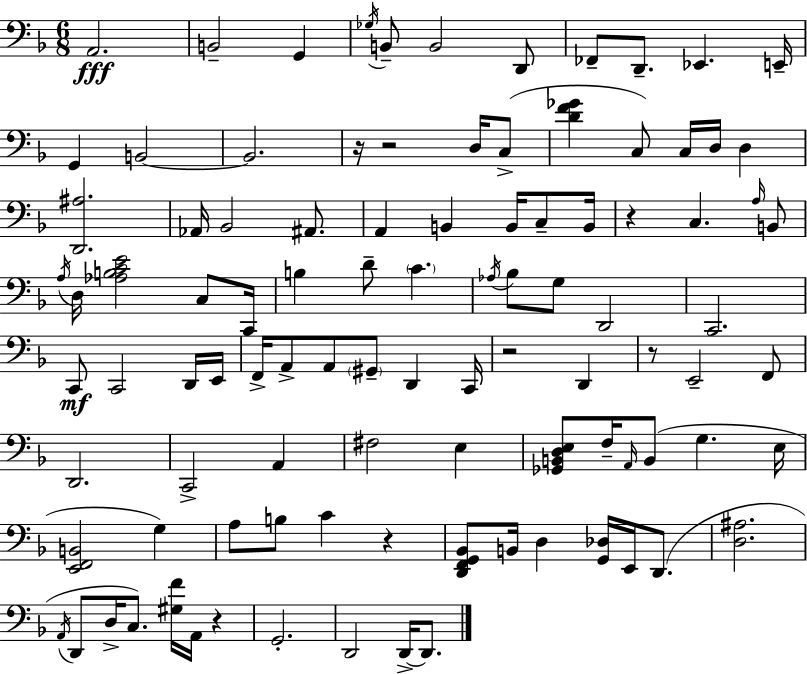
X:1
T:
M:6/8
L:1/8
K:Dm clef=bass
!fff!A,,6 | !tenuto!=B,,4 G,,2 | {/_G,/2} !tenuto!=B,, =B,,4 D,, | !tenuto!_F,, !tenuto!D,,3/2 _E,,3 !tenuto!=E,,/2 |
G,,2 =B,,4- | =B,,6 | z/2 z4 D,/2 (!accent!C, | [DF_G]2 C,) C,/2 D,/2 D,2 |
[D,,^A,]6 | _A,,/2 B,,4 ^A,,3/2 | A,,2 =B,,2 =B,,/2 !tenuto!C, =B,,/2 | z2 C,3 {A,/2} =B,, |
{/A,/2} D,/2 [_A,=B,CE]4 C, C,,/2 | =B,2 !tenuto!D C3 | {/_A,/2} B, G, D,,4 | C,,6 |
!mf!C,, C,,4 D,,/2 E,,/2 | !accent!F,,/2 !accent!A,, A,, !tenuto!^G,, D,,2 C,,/2 | z4 D,,2 | z !tenuto!E,,4 F,, |
D,,6 | !accent!C,,4 A,,2 | ^F,4 E,2 | [_G,,=B,,D,E,] !tenuto!F,/2 {A,,/2} (=B,, =G,3 E,/2 |
[E,,F,,=B,,]4 G,2) | A, =B, C2 z2 | [D,,F,,G,,B,,] =B,,/2 D,2 [G,,_D,]/2 E,,/2 (=D,,3/2 | [D,^A,]6 |
{/A,,/2} D,, !accent!D,/2 C,3/2) [^G,F]/2 A,,/2 z2 | .G,,6 | D,,4 !accent!D,,/2- D,,3/2 |]